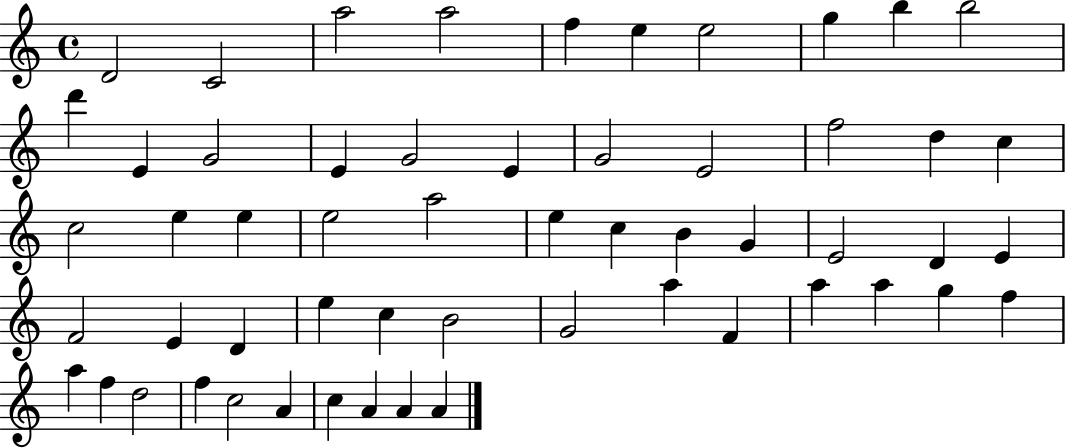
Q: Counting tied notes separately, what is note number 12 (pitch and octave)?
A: E4